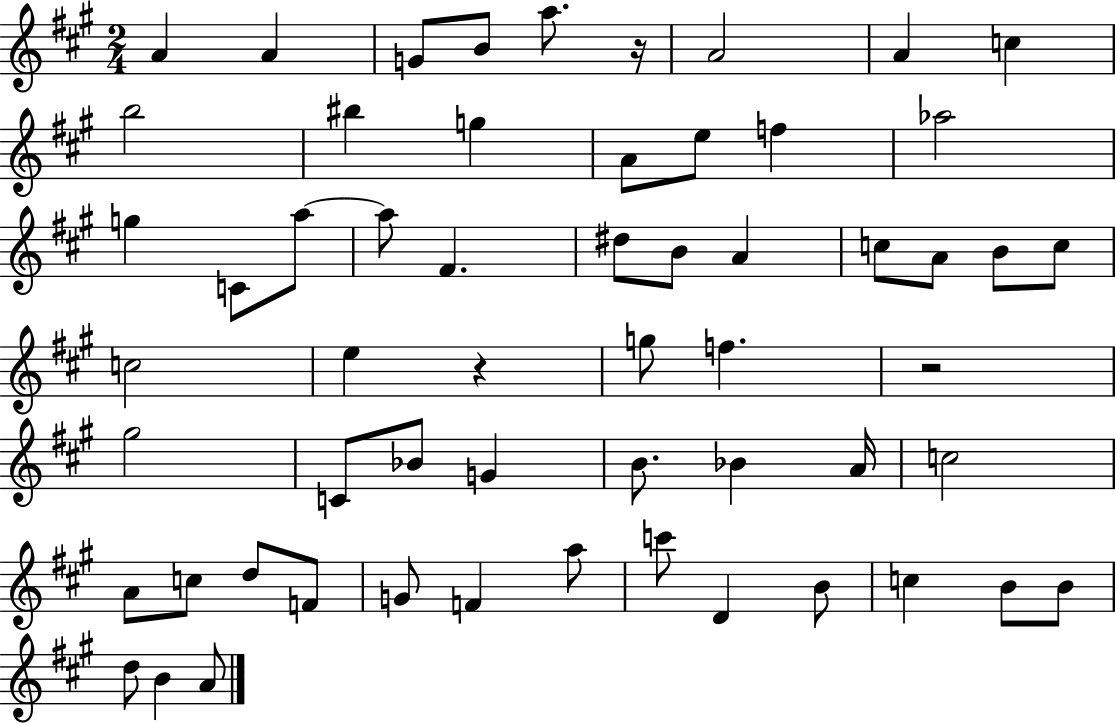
X:1
T:
M:2/4
L:1/8
K:A
A2 A2 | =G B a3/2 z/2 | A4 | A2 =c2 |
b4 | ^b2 =g2 | A e =f2 | _a4 |
=g2 =C a- | a F3 | ^d B A2 | =c A B =c |
=c4 | e2 z2 | =g =f3 | z4 |
g4 | =C _B =G2 | B3/2 _B2 A/2 | =c4 |
A =c d =F | =G =F2 a | =c' D2 B | =c2 B B |
d B2 A |]